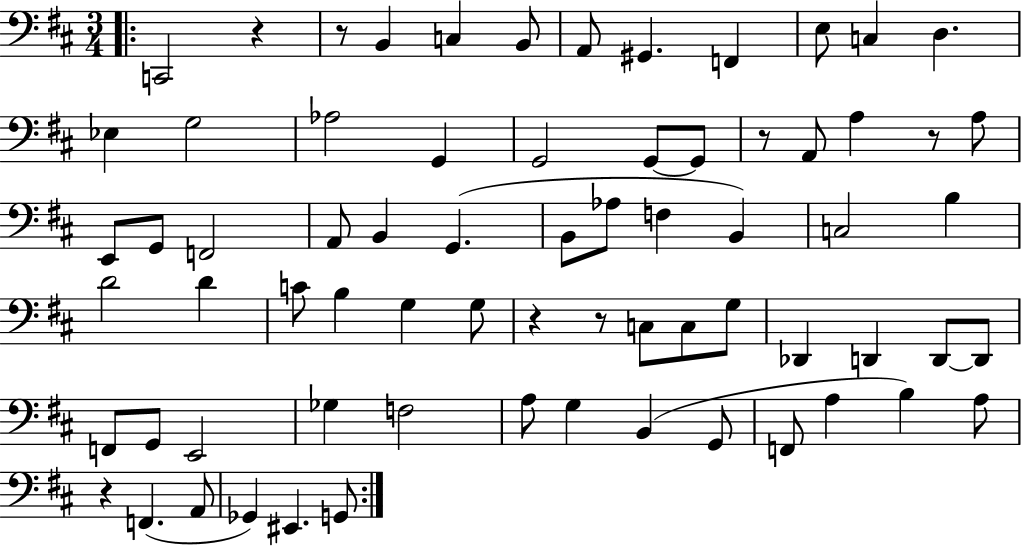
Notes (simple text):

C2/h R/q R/e B2/q C3/q B2/e A2/e G#2/q. F2/q E3/e C3/q D3/q. Eb3/q G3/h Ab3/h G2/q G2/h G2/e G2/e R/e A2/e A3/q R/e A3/e E2/e G2/e F2/h A2/e B2/q G2/q. B2/e Ab3/e F3/q B2/q C3/h B3/q D4/h D4/q C4/e B3/q G3/q G3/e R/q R/e C3/e C3/e G3/e Db2/q D2/q D2/e D2/e F2/e G2/e E2/h Gb3/q F3/h A3/e G3/q B2/q G2/e F2/e A3/q B3/q A3/e R/q F2/q. A2/e Gb2/q E#2/q. G2/e